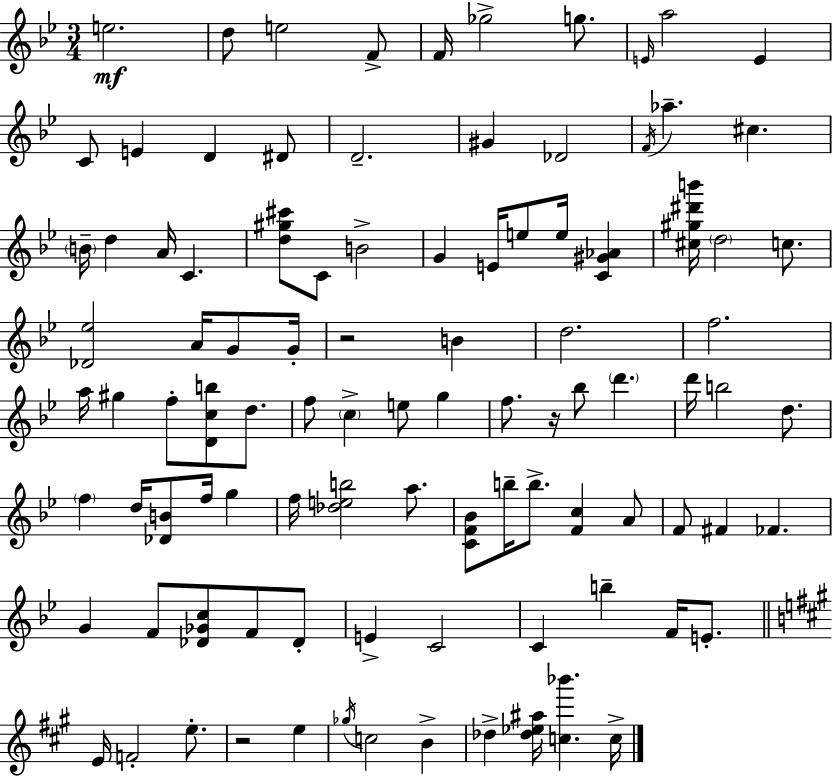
X:1
T:
M:3/4
L:1/8
K:Bb
!mf!=e6 | d =e4 !accent!F | F/2 !accent!_g4 =g3/2 | {=E/2} a4 =E2 |
C =E2 D2 ^D | !tenuto!D6 | ^G2 _D4 | {/F/2} !tenuto!_a3 ^c3 |
!tenuto!=B/2 d2 A/2 C3 | [d^g^c'] =C !accent!=B4 | G2 =E/2 =e =e/2 [C^G_A]2 | [^c^g^d'=b']/2 =d4 =c3/2 |
[_De]4 A/2 G .G/2 | z4 =B2 | d6 | f6 |
a/2 ^g2 .f [Dc=b] d3/2 | f !accent!c2 =e g2 | f3/2 z/2 b d'3 | d'/2 =b4 d3/2 |
f2 d/2 [_D=B] f/2 g2 | f/2 [_d=e=b]4 a3/2 | [CFB] !tenuto!=b/2 !accent!=b3/2 [Fc]2 A | F ^F2 _F3 |
G2 F [_D_Gc] F ._D | !accent!=E2 C4 | C2 !tenuto!=b2 F/2 .=E3/2 ||
K:A
E/2 .=F4 .e3/2 | z4 e2 | {/_g/2} =c4 !accent!B2 | !accent!_d2 [_d_e^a]/2 [=c_b']3 !accent!=c/2 |]